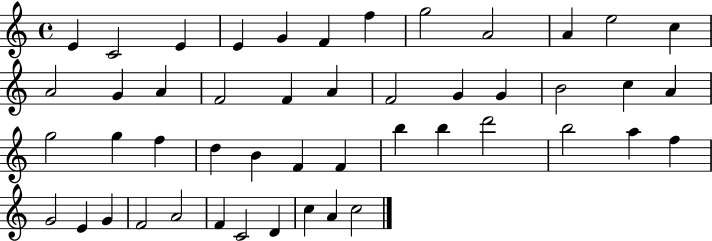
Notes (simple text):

E4/q C4/h E4/q E4/q G4/q F4/q F5/q G5/h A4/h A4/q E5/h C5/q A4/h G4/q A4/q F4/h F4/q A4/q F4/h G4/q G4/q B4/h C5/q A4/q G5/h G5/q F5/q D5/q B4/q F4/q F4/q B5/q B5/q D6/h B5/h A5/q F5/q G4/h E4/q G4/q F4/h A4/h F4/q C4/h D4/q C5/q A4/q C5/h